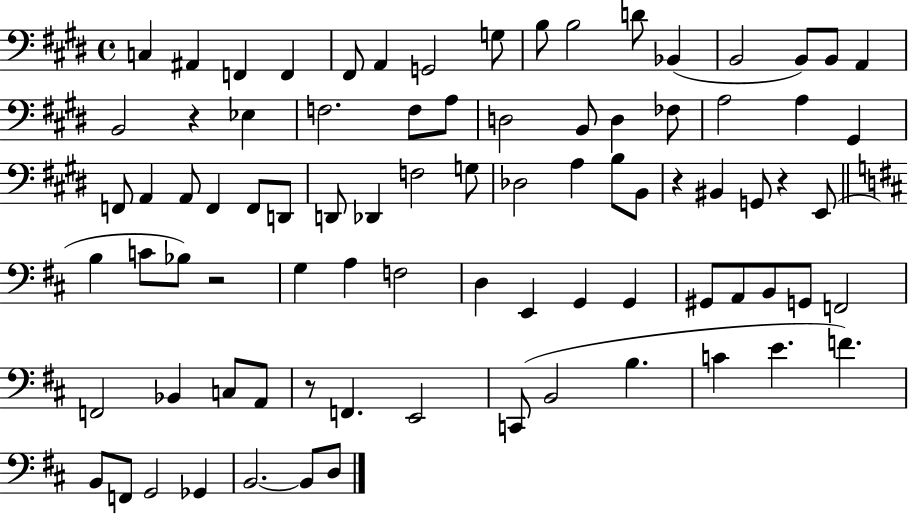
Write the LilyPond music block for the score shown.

{
  \clef bass
  \time 4/4
  \defaultTimeSignature
  \key e \major
  c4 ais,4 f,4 f,4 | fis,8 a,4 g,2 g8 | b8 b2 d'8 bes,4( | b,2 b,8) b,8 a,4 | \break b,2 r4 ees4 | f2. f8 a8 | d2 b,8 d4 fes8 | a2 a4 gis,4 | \break f,8 a,4 a,8 f,4 f,8 d,8 | d,8 des,4 f2 g8 | des2 a4 b8 b,8 | r4 bis,4 g,8 r4 e,8( | \break \bar "||" \break \key d \major b4 c'8 bes8) r2 | g4 a4 f2 | d4 e,4 g,4 g,4 | gis,8 a,8 b,8 g,8 f,2 | \break f,2 bes,4 c8 a,8 | r8 f,4. e,2 | c,8( b,2 b4. | c'4 e'4. f'4.) | \break b,8 f,8 g,2 ges,4 | b,2.~ b,8 d8 | \bar "|."
}